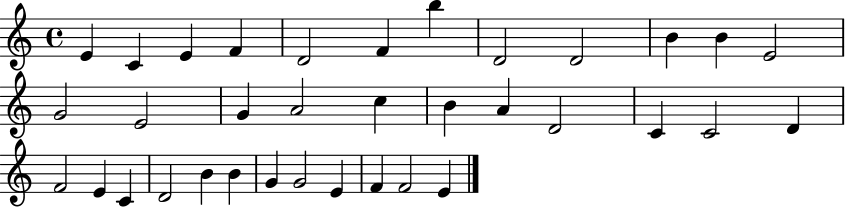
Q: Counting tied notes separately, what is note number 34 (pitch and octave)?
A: F4